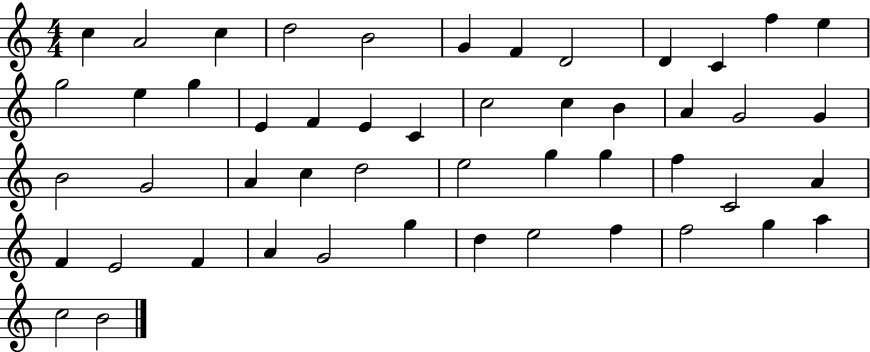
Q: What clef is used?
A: treble